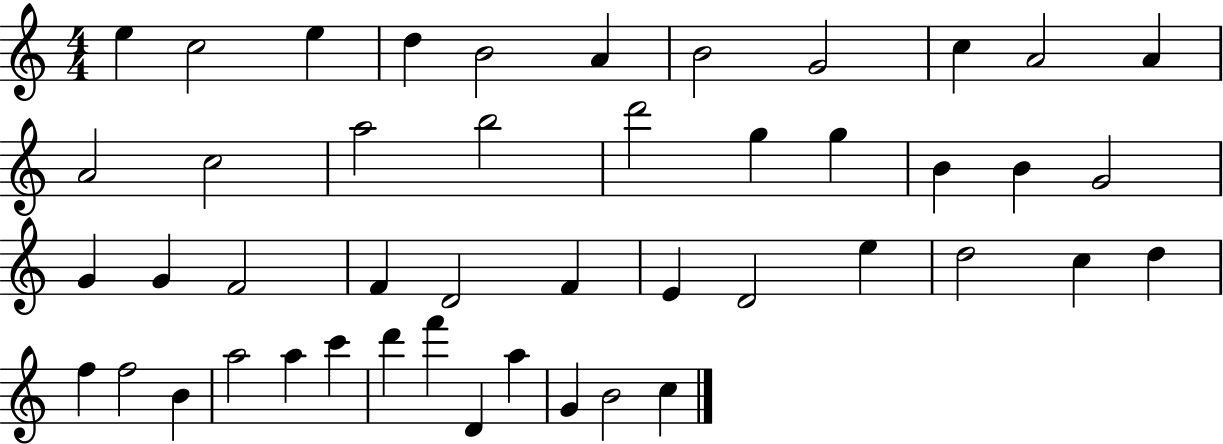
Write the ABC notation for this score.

X:1
T:
M:4/4
L:1/8
K:C
e2 c4 e2 | d2 B4 A2 | B4 G4 | c2 A4 A2 |
A4 c4 | a4 b4 | d'4 g2 g2 | B2 B2 G4 |
G2 G2 F4 | F2 D4 F2 | E2 D4 e2 | d4 c2 d2 |
f2 f4 B2 | a4 a2 c'2 | d'2 f'2 D2 a2 | G2 B4 c2 |]